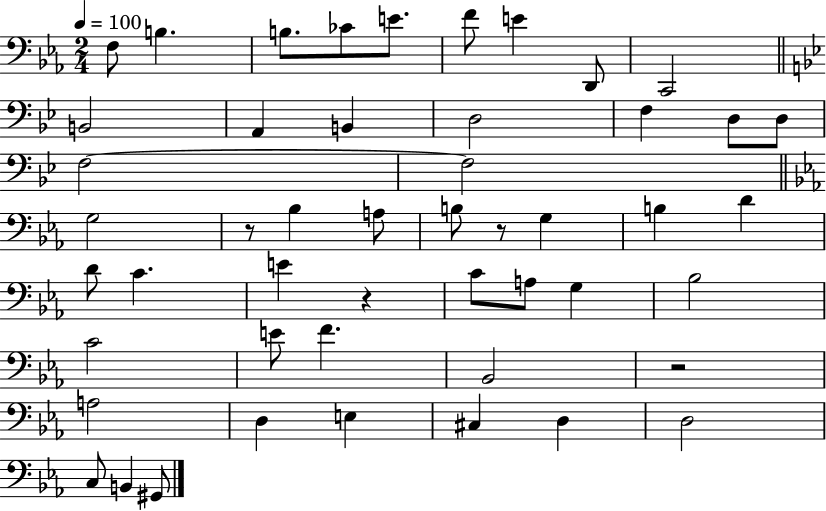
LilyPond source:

{
  \clef bass
  \numericTimeSignature
  \time 2/4
  \key ees \major
  \tempo 4 = 100
  f8 b4. | b8. ces'8 e'8. | f'8 e'4 d,8 | c,2 | \break \bar "||" \break \key bes \major b,2 | a,4 b,4 | d2 | f4 d8 d8 | \break f2~ | f2 | \bar "||" \break \key ees \major g2 | r8 bes4 a8 | b8 r8 g4 | b4 d'4 | \break d'8 c'4. | e'4 r4 | c'8 a8 g4 | bes2 | \break c'2 | e'8 f'4. | bes,2 | r2 | \break a2 | d4 e4 | cis4 d4 | d2 | \break c8 b,4 gis,8 | \bar "|."
}